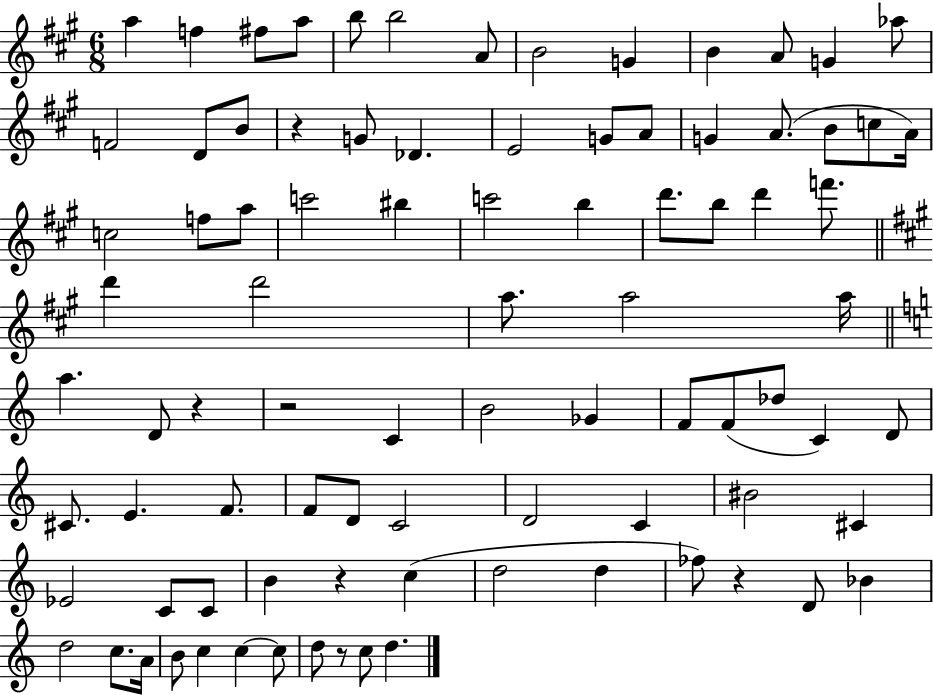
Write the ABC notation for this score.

X:1
T:
M:6/8
L:1/8
K:A
a2 =f2 ^f a | b b4 A | B4 =G2 | B2 A =G2 _a |
=F4 D B | z2 =G _D3 | E4 =G A | =G2 (A3/2 B =c A/2) |
=c4 =f a | =c'4 ^b2 | =c'4 b2 | d'3/2 b d'2 =f'3/2 ||
K:A
d'2 d'4 | a3/2 a4 a/2 ||
K:Am
a3 D z2 | z4 C2 | B4 _G2 | F (F _d C2) =D |
^C3/2 E3 F3/2 | F D C4 | D4 C2 | ^B4 ^C2 |
_E4 C C | B2 z2 (c2 | d4 d2 | _f) z2 D _B2 |
d4 c3/2 A/2 | B c2 c2- c | d z c d3 |]